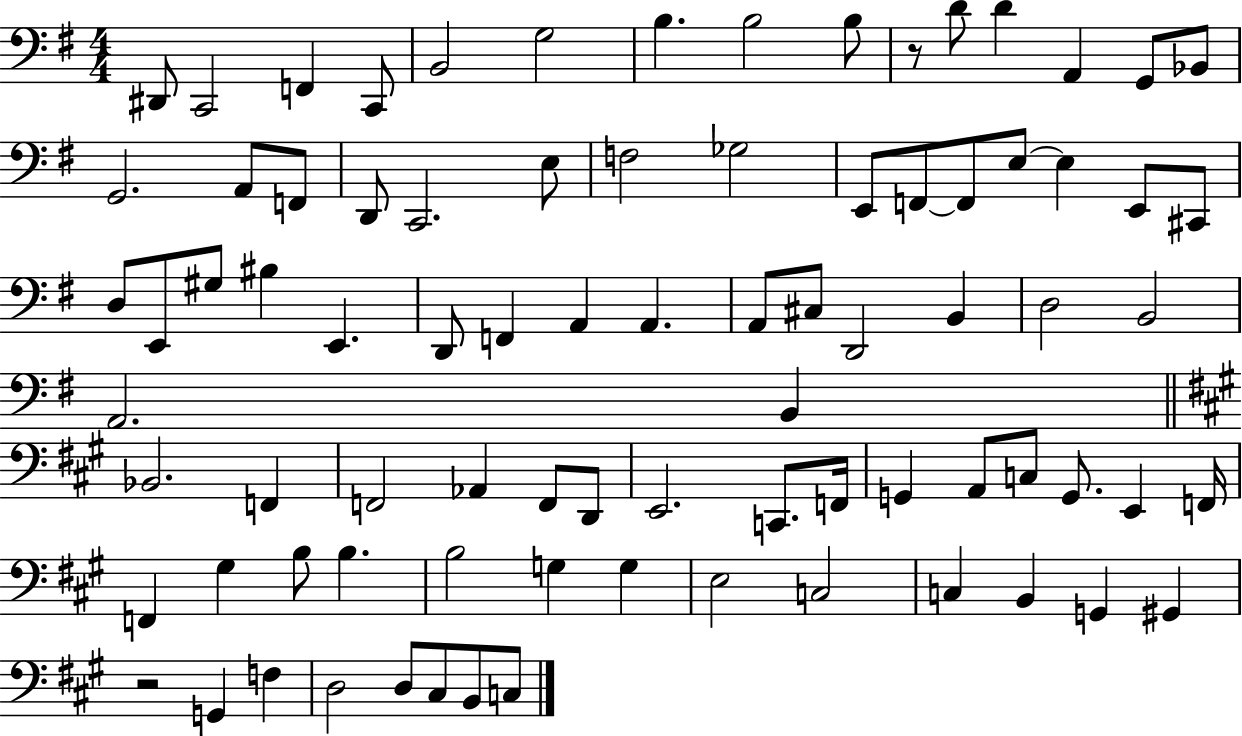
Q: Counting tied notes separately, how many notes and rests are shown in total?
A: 83